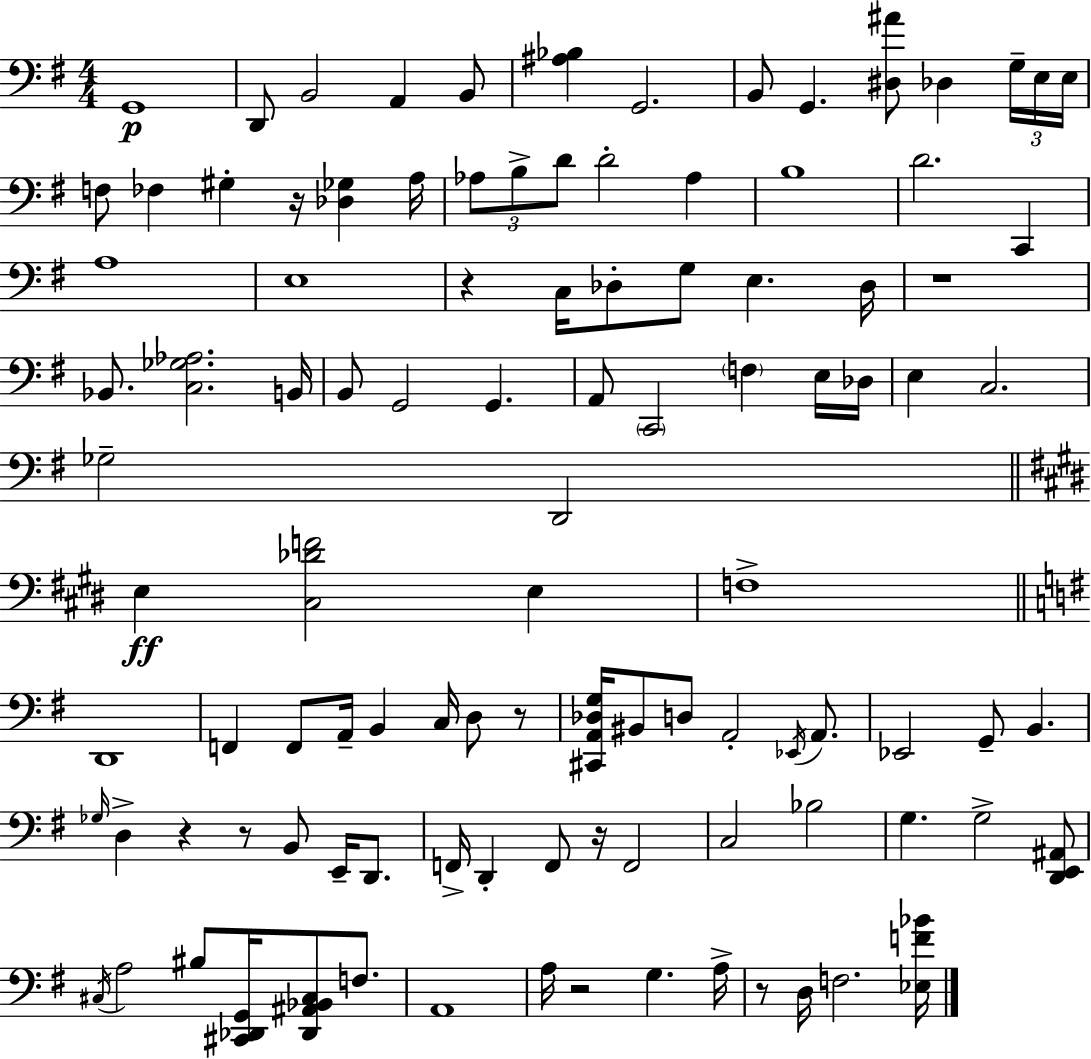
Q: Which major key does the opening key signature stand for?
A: G major